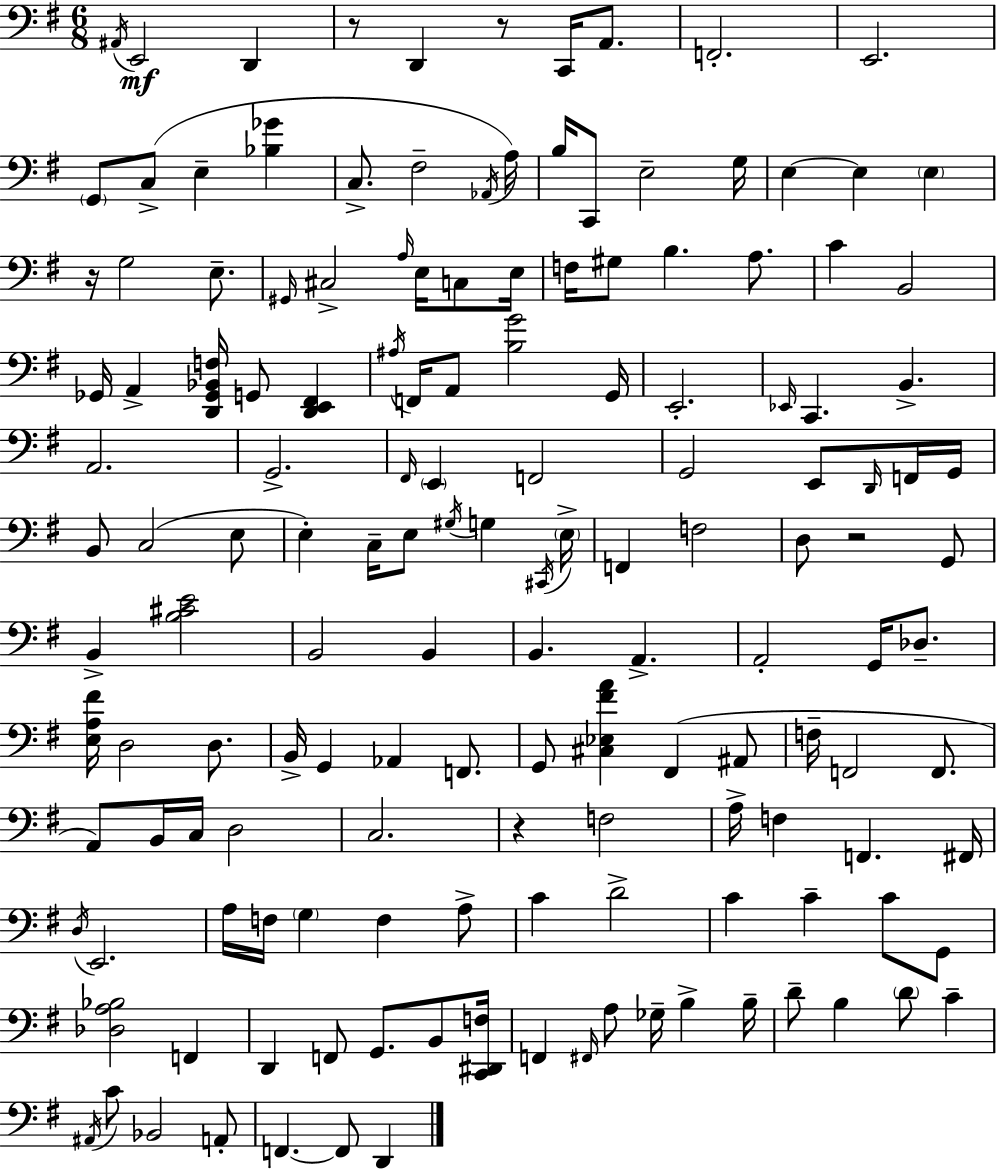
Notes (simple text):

{A#2/s} E2/h D2/q R/e D2/q R/e C2/s A2/e. F2/h. E2/h. G2/e C3/e E3/q [Bb3,Gb4]/q C3/e. F#3/h {Ab2/s} A3/s B3/s C2/e E3/h G3/s E3/q E3/q E3/q R/s G3/h E3/e. {G#2/s} C#3/h {A3/s} E3/s C3/e E3/s F3/s G#3/e B3/q. A3/e. C4/q B2/h Gb2/s A2/q [D2,Gb2,Bb2,F3]/s G2/e [D2,E2,F#2]/q {A#3/s} F2/s A2/e [B3,G4]/h G2/s E2/h. {Eb2/s} C2/q. B2/q. A2/h. G2/h. {F#2/s} E2/q F2/h G2/h E2/e {D2/s} F2/s G2/s B2/e C3/h E3/e E3/q C3/s E3/e {G#3/s} G3/q {C#2/s} E3/s F2/q F3/h D3/e R/h G2/e B2/q [B3,C#4,E4]/h B2/h B2/q B2/q. A2/q. A2/h G2/s Db3/e. [E3,A3,F#4]/s D3/h D3/e. B2/s G2/q Ab2/q F2/e. G2/e [C#3,Eb3,F#4,A4]/q F#2/q A#2/e F3/s F2/h F2/e. A2/e B2/s C3/s D3/h C3/h. R/q F3/h A3/s F3/q F2/q. F#2/s {D3/s} E2/h. A3/s F3/s G3/q F3/q A3/e C4/q D4/h C4/q C4/q C4/e G2/e [Db3,A3,Bb3]/h F2/q D2/q F2/e G2/e. B2/e [C2,D#2,F3]/s F2/q {F#2/s} A3/e Gb3/s B3/q B3/s D4/e B3/q D4/e C4/q {A#2/s} C4/e Bb2/h A2/e F2/q. F2/e D2/q